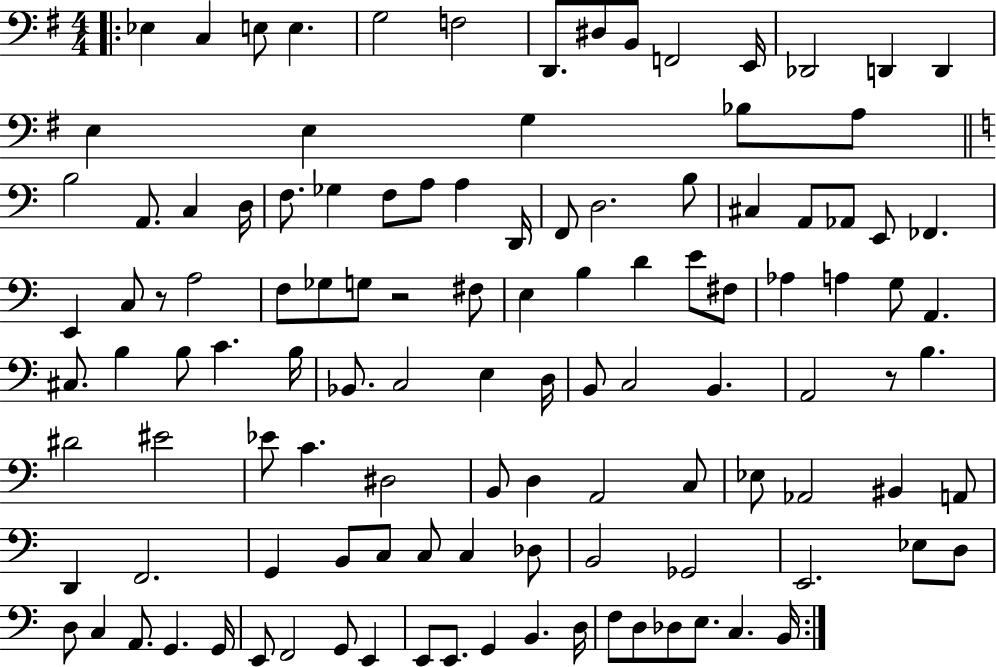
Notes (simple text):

Eb3/q C3/q E3/e E3/q. G3/h F3/h D2/e. D#3/e B2/e F2/h E2/s Db2/h D2/q D2/q E3/q E3/q G3/q Bb3/e A3/e B3/h A2/e. C3/q D3/s F3/e. Gb3/q F3/e A3/e A3/q D2/s F2/e D3/h. B3/e C#3/q A2/e Ab2/e E2/e Fb2/q. E2/q C3/e R/e A3/h F3/e Gb3/e G3/e R/h F#3/e E3/q B3/q D4/q E4/e F#3/e Ab3/q A3/q G3/e A2/q. C#3/e. B3/q B3/e C4/q. B3/s Bb2/e. C3/h E3/q D3/s B2/e C3/h B2/q. A2/h R/e B3/q. D#4/h E#4/h Eb4/e C4/q. D#3/h B2/e D3/q A2/h C3/e Eb3/e Ab2/h B#2/q A2/e D2/q F2/h. G2/q B2/e C3/e C3/e C3/q Db3/e B2/h Gb2/h E2/h. Eb3/e D3/e D3/e C3/q A2/e. G2/q. G2/s E2/e F2/h G2/e E2/q E2/e E2/e. G2/q B2/q. D3/s F3/e D3/e Db3/e E3/e. C3/q. B2/s